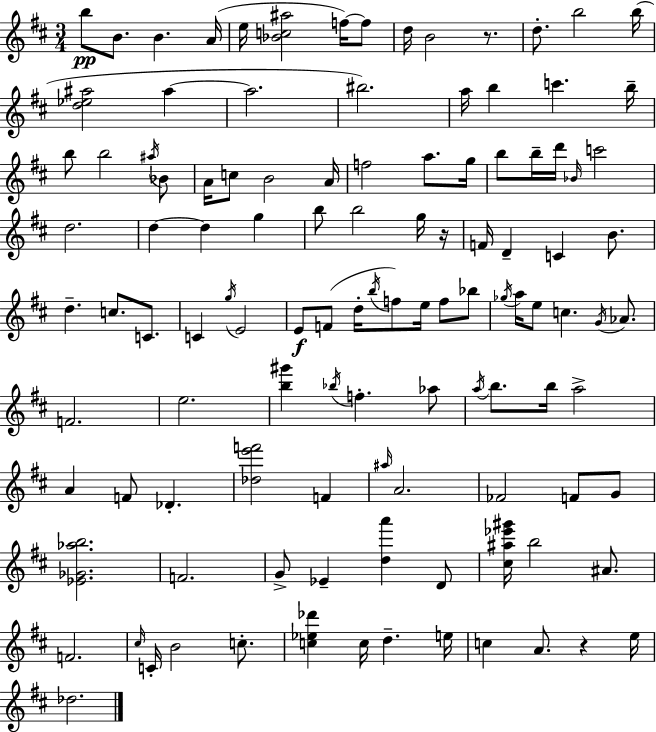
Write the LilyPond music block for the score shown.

{
  \clef treble
  \numericTimeSignature
  \time 3/4
  \key d \major
  b''8\pp b'8. b'4. a'16( | e''16 <bes' c'' ais''>2 f''16~) f''8 | d''16 b'2 r8. | d''8.-. b''2 b''16( | \break <d'' ees'' ais''>2 ais''4~ | ais''2. | bis''2.) | a''16 b''4 c'''4. b''16-- | \break b''8 b''2 \acciaccatura { ais''16 } bes'8 | a'16 c''8 b'2 a'16 | f''2 a''8. g''16 | b''8 b''16-- d'''16 \grace { bes'16 } c'''2 | \break d''2. | d''4~ d''4 g''4 | b''8 b''2 g''16 r16 | f'16 d'4-- c'4 b'8. | \break d''4.-- c''8. c'8. | c'4 \acciaccatura { g''16 } e'2 | e'8\f f'8( d''16-. \acciaccatura { b''16 }) f''8 e''16 f''8 bes''8 | \acciaccatura { ges''16 } a''16 e''8 c''4. \acciaccatura { g'16 } aes'8. | \break f'2. | e''2. | <b'' gis'''>4 \acciaccatura { bes''16 } f''4.-. aes''8 | \acciaccatura { a''16 } b''8. b''16 a''2-> | \break a'4 f'8 des'4.-. | <des'' e''' f'''>2 f'4 | \grace { ais''16 } a'2. | fes'2 f'8 g'8 | \break <ees' ges' aes'' b''>2. | f'2. | g'8-> ees'4-- <d'' a'''>4 d'8 | <cis'' ais'' ees''' gis'''>16 b''2 ais'8. | \break f'2. | \grace { cis''16 } c'16-. b'2 c''8.-. | <c'' ees'' des'''>4 c''16 d''4.-- e''16 | c''4 a'8. r4 e''16 | \break des''2. | \bar "|."
}